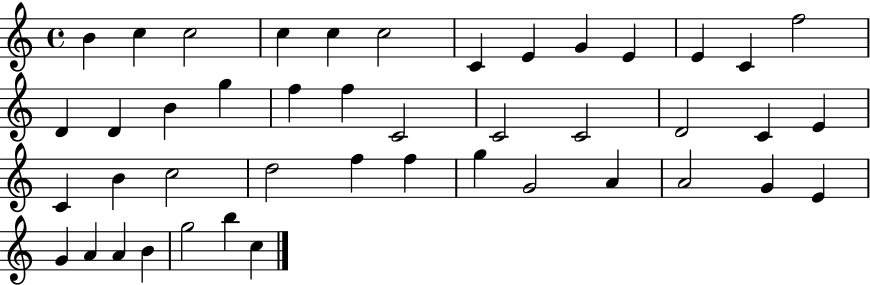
B4/q C5/q C5/h C5/q C5/q C5/h C4/q E4/q G4/q E4/q E4/q C4/q F5/h D4/q D4/q B4/q G5/q F5/q F5/q C4/h C4/h C4/h D4/h C4/q E4/q C4/q B4/q C5/h D5/h F5/q F5/q G5/q G4/h A4/q A4/h G4/q E4/q G4/q A4/q A4/q B4/q G5/h B5/q C5/q